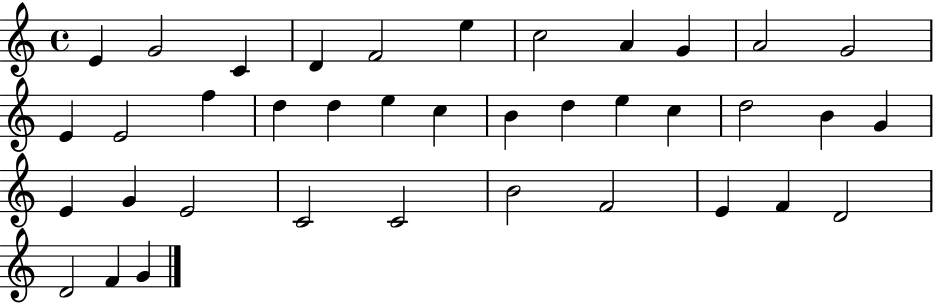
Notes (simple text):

E4/q G4/h C4/q D4/q F4/h E5/q C5/h A4/q G4/q A4/h G4/h E4/q E4/h F5/q D5/q D5/q E5/q C5/q B4/q D5/q E5/q C5/q D5/h B4/q G4/q E4/q G4/q E4/h C4/h C4/h B4/h F4/h E4/q F4/q D4/h D4/h F4/q G4/q